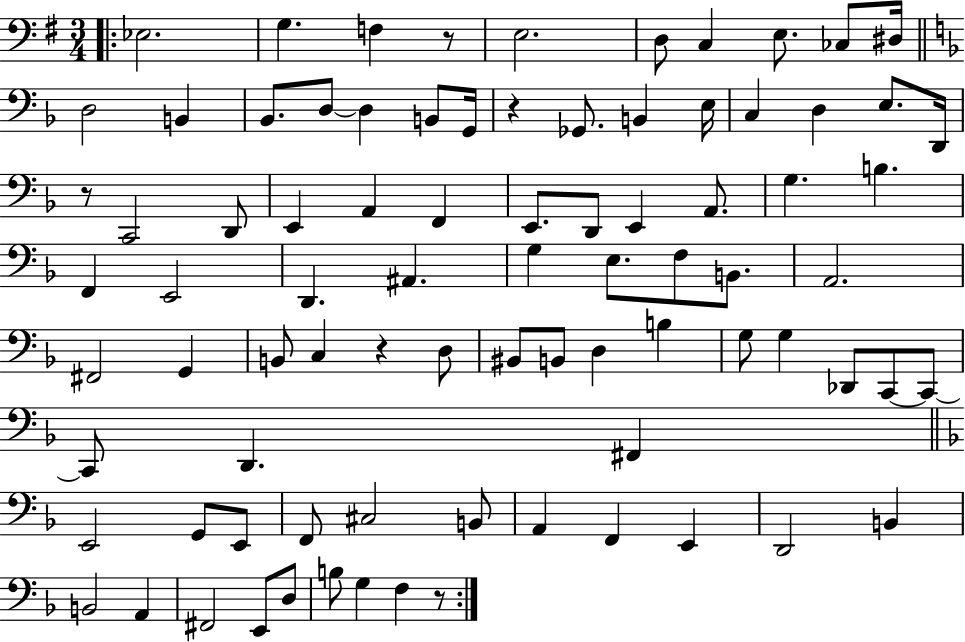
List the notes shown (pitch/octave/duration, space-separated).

Eb3/h. G3/q. F3/q R/e E3/h. D3/e C3/q E3/e. Cb3/e D#3/s D3/h B2/q Bb2/e. D3/e D3/q B2/e G2/s R/q Gb2/e. B2/q E3/s C3/q D3/q E3/e. D2/s R/e C2/h D2/e E2/q A2/q F2/q E2/e. D2/e E2/q A2/e. G3/q. B3/q. F2/q E2/h D2/q. A#2/q. G3/q E3/e. F3/e B2/e. A2/h. F#2/h G2/q B2/e C3/q R/q D3/e B#2/e B2/e D3/q B3/q G3/e G3/q Db2/e C2/e C2/e C2/e D2/q. F#2/q E2/h G2/e E2/e F2/e C#3/h B2/e A2/q F2/q E2/q D2/h B2/q B2/h A2/q F#2/h E2/e D3/e B3/e G3/q F3/q R/e